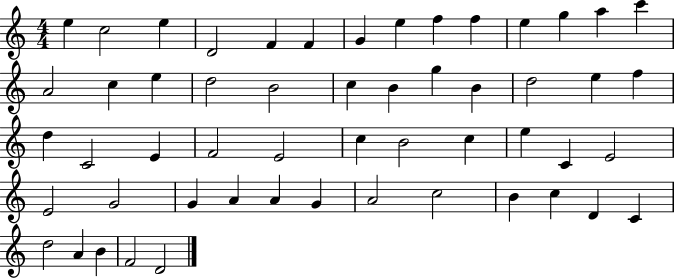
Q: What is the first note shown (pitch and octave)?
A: E5